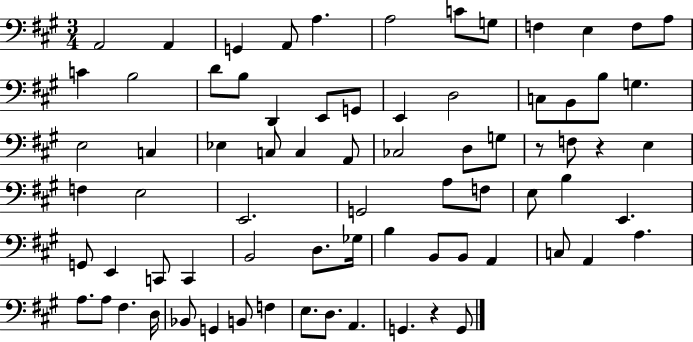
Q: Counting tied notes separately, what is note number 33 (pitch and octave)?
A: D3